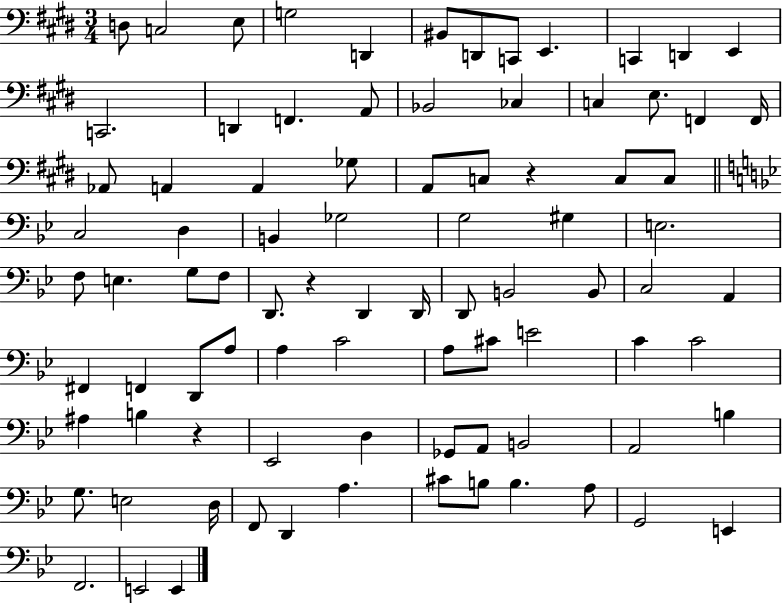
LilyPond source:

{
  \clef bass
  \numericTimeSignature
  \time 3/4
  \key e \major
  d8 c2 e8 | g2 d,4 | bis,8 d,8 c,8 e,4. | c,4 d,4 e,4 | \break c,2. | d,4 f,4. a,8 | bes,2 ces4 | c4 e8. f,4 f,16 | \break aes,8 a,4 a,4 ges8 | a,8 c8 r4 c8 c8 | \bar "||" \break \key bes \major c2 d4 | b,4 ges2 | g2 gis4 | e2. | \break f8 e4. g8 f8 | d,8. r4 d,4 d,16 | d,8 b,2 b,8 | c2 a,4 | \break fis,4 f,4 d,8 a8 | a4 c'2 | a8 cis'8 e'2 | c'4 c'2 | \break ais4 b4 r4 | ees,2 d4 | ges,8 a,8 b,2 | a,2 b4 | \break g8. e2 d16 | f,8 d,4 a4. | cis'8 b8 b4. a8 | g,2 e,4 | \break f,2. | e,2 e,4 | \bar "|."
}